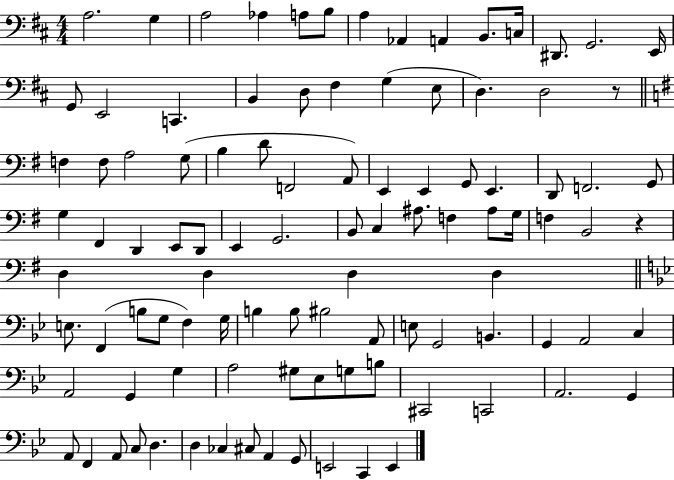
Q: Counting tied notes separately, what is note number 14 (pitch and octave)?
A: E2